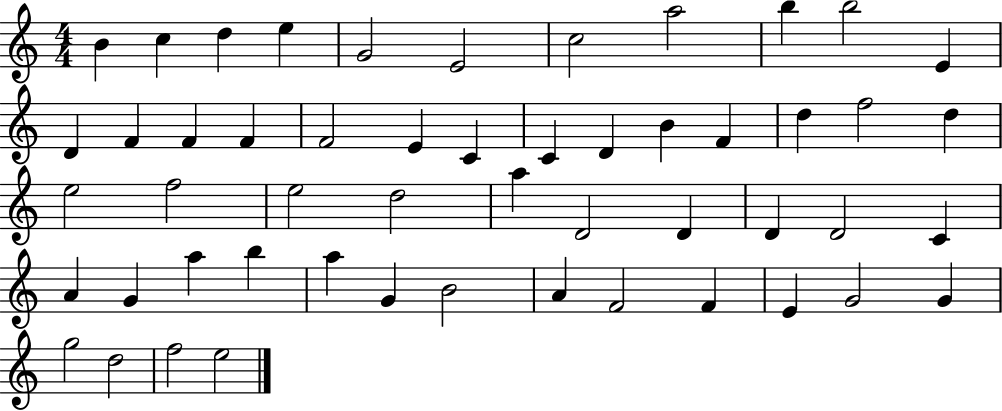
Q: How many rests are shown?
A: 0